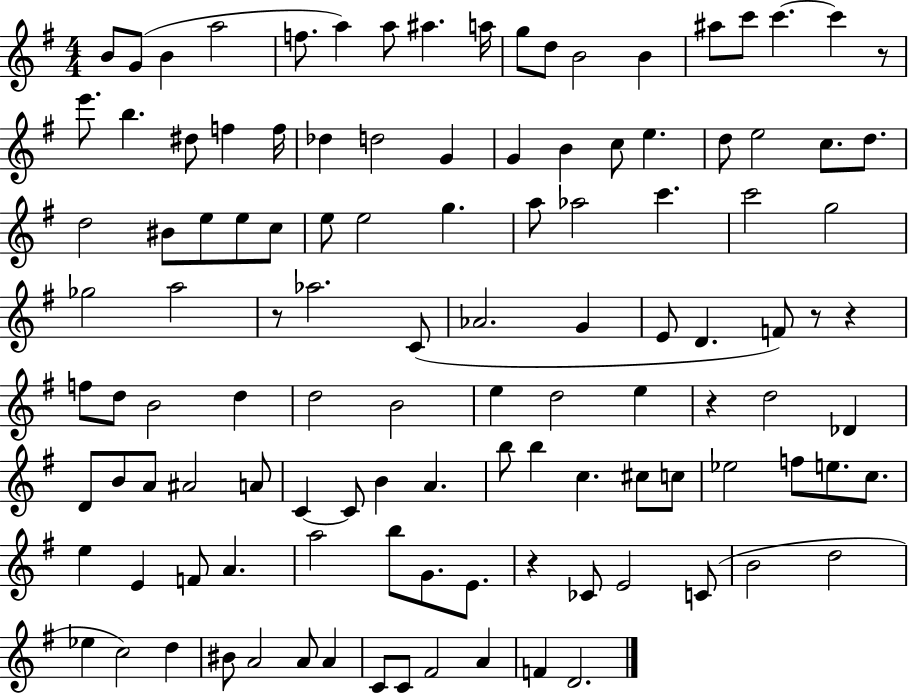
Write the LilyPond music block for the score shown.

{
  \clef treble
  \numericTimeSignature
  \time 4/4
  \key g \major
  b'8 g'8( b'4 a''2 | f''8. a''4) a''8 ais''4. a''16 | g''8 d''8 b'2 b'4 | ais''8 c'''8 c'''4.~ c'''4 r8 | \break e'''8. b''4. dis''8 f''4 f''16 | des''4 d''2 g'4 | g'4 b'4 c''8 e''4. | d''8 e''2 c''8. d''8. | \break d''2 bis'8 e''8 e''8 c''8 | e''8 e''2 g''4. | a''8 aes''2 c'''4. | c'''2 g''2 | \break ges''2 a''2 | r8 aes''2. c'8( | aes'2. g'4 | e'8 d'4. f'8) r8 r4 | \break f''8 d''8 b'2 d''4 | d''2 b'2 | e''4 d''2 e''4 | r4 d''2 des'4 | \break d'8 b'8 a'8 ais'2 a'8 | c'4~ c'8 b'4 a'4. | b''8 b''4 c''4. cis''8 c''8 | ees''2 f''8 e''8. c''8. | \break e''4 e'4 f'8 a'4. | a''2 b''8 g'8. e'8. | r4 ces'8 e'2 c'8( | b'2 d''2 | \break ees''4 c''2) d''4 | bis'8 a'2 a'8 a'4 | c'8 c'8 fis'2 a'4 | f'4 d'2. | \break \bar "|."
}